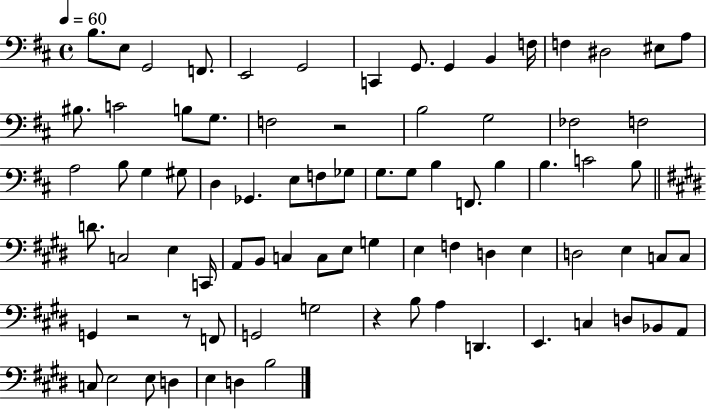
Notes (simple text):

B3/e. E3/e G2/h F2/e. E2/h G2/h C2/q G2/e. G2/q B2/q F3/s F3/q D#3/h E#3/e A3/e B#3/e. C4/h B3/e G3/e. F3/h R/h B3/h G3/h Fb3/h F3/h A3/h B3/e G3/q G#3/e D3/q Gb2/q. E3/e F3/e Gb3/e G3/e. G3/e B3/q F2/e. B3/q B3/q. C4/h B3/e D4/e. C3/h E3/q C2/s A2/e B2/e C3/q C3/e E3/e G3/q E3/q F3/q D3/q E3/q D3/h E3/q C3/e C3/e G2/q R/h R/e F2/e G2/h G3/h R/q B3/e A3/q D2/q. E2/q. C3/q D3/e Bb2/e A2/e C3/e E3/h E3/e D3/q E3/q D3/q B3/h